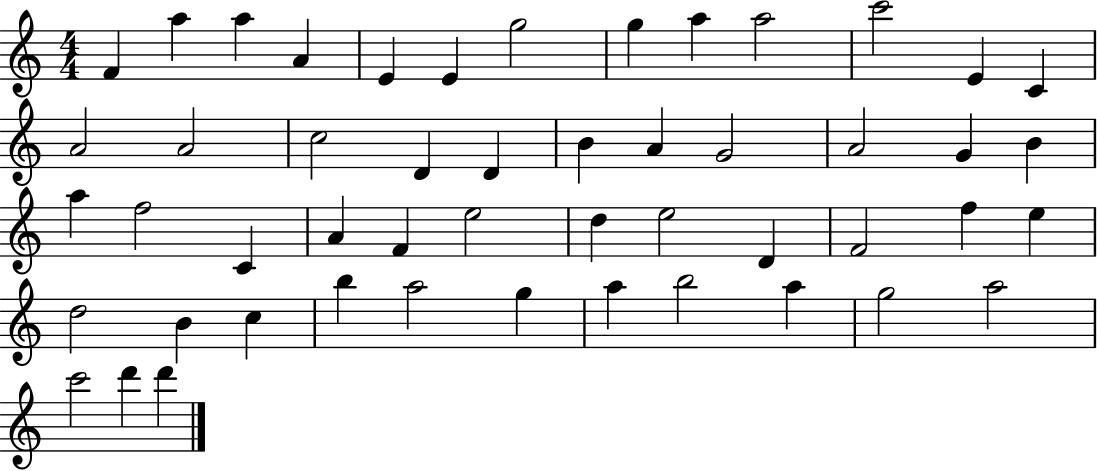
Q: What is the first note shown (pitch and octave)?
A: F4